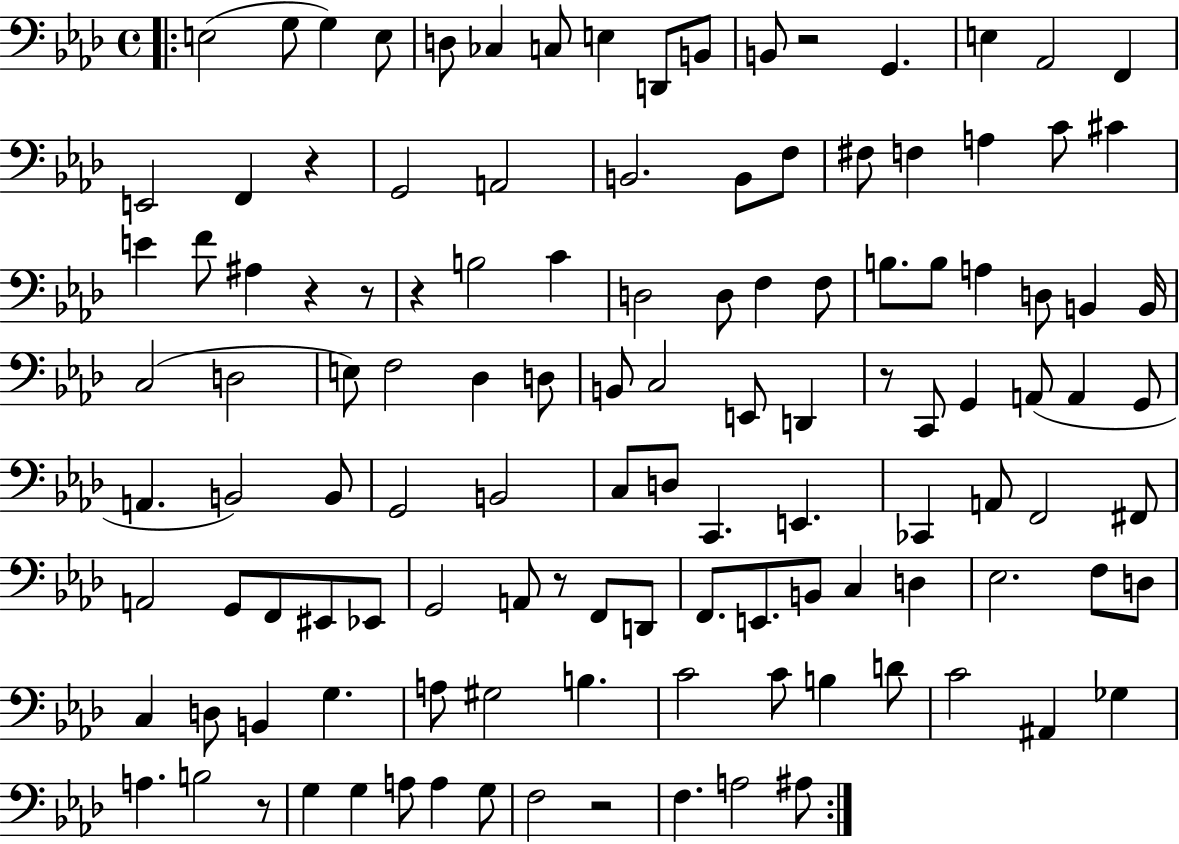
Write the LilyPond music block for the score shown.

{
  \clef bass
  \time 4/4
  \defaultTimeSignature
  \key aes \major
  \repeat volta 2 { \bar ".|:" e2( g8 g4) e8 | d8 ces4 c8 e4 d,8 b,8 | b,8 r2 g,4. | e4 aes,2 f,4 | \break e,2 f,4 r4 | g,2 a,2 | b,2. b,8 f8 | fis8 f4 a4 c'8 cis'4 | \break e'4 f'8 ais4 r4 r8 | r4 b2 c'4 | d2 d8 f4 f8 | b8. b8 a4 d8 b,4 b,16 | \break c2( d2 | e8) f2 des4 d8 | b,8 c2 e,8 d,4 | r8 c,8 g,4 a,8( a,4 g,8 | \break a,4. b,2) b,8 | g,2 b,2 | c8 d8 c,4. e,4. | ces,4 a,8 f,2 fis,8 | \break a,2 g,8 f,8 eis,8 ees,8 | g,2 a,8 r8 f,8 d,8 | f,8. e,8. b,8 c4 d4 | ees2. f8 d8 | \break c4 d8 b,4 g4. | a8 gis2 b4. | c'2 c'8 b4 d'8 | c'2 ais,4 ges4 | \break a4. b2 r8 | g4 g4 a8 a4 g8 | f2 r2 | f4. a2 ais8 | \break }
}